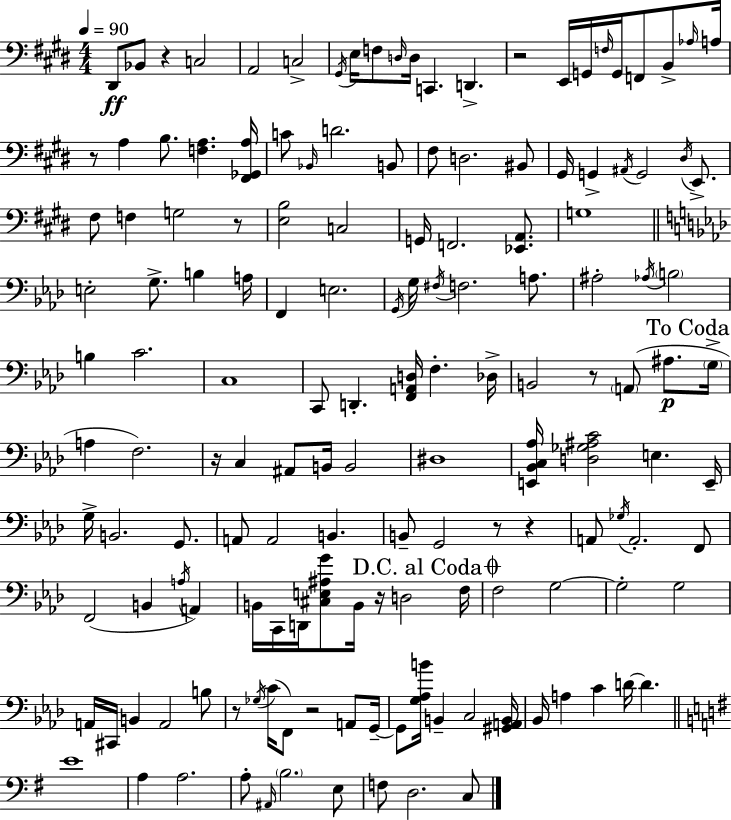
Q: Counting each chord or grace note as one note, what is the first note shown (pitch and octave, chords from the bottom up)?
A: D#2